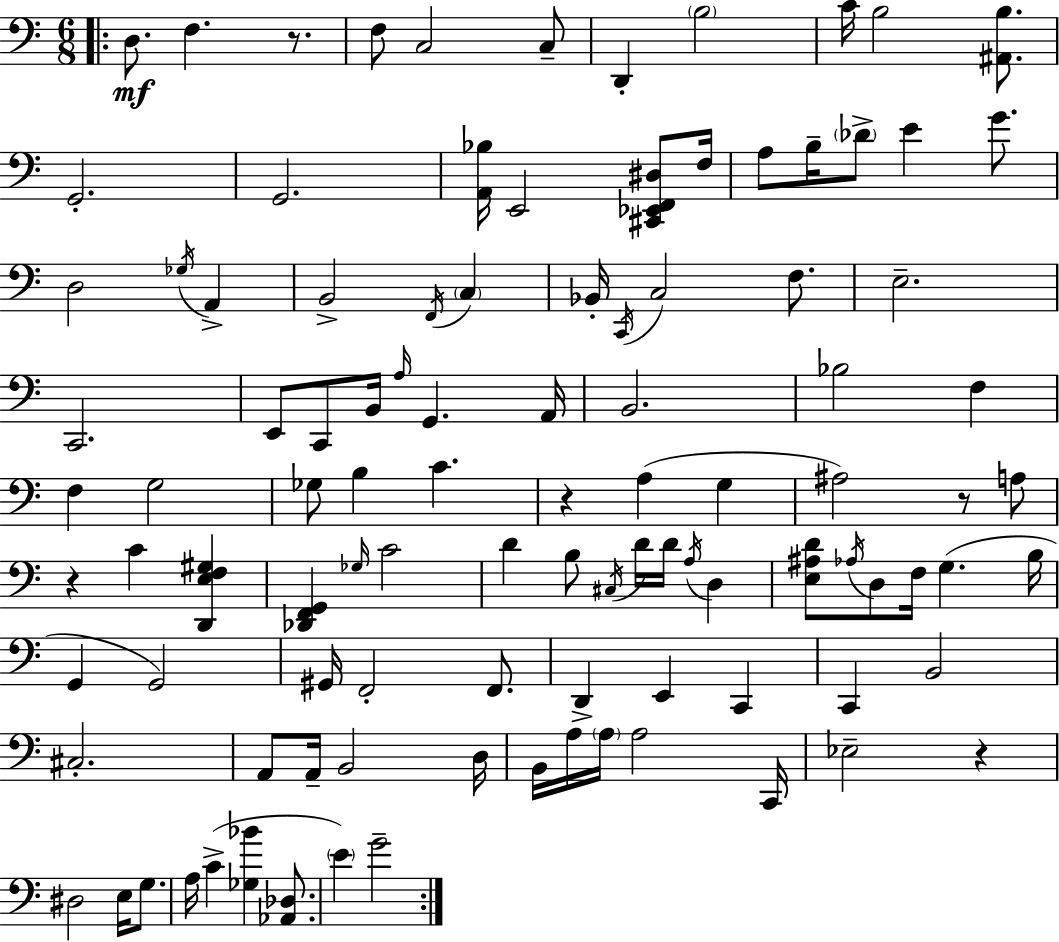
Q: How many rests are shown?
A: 5